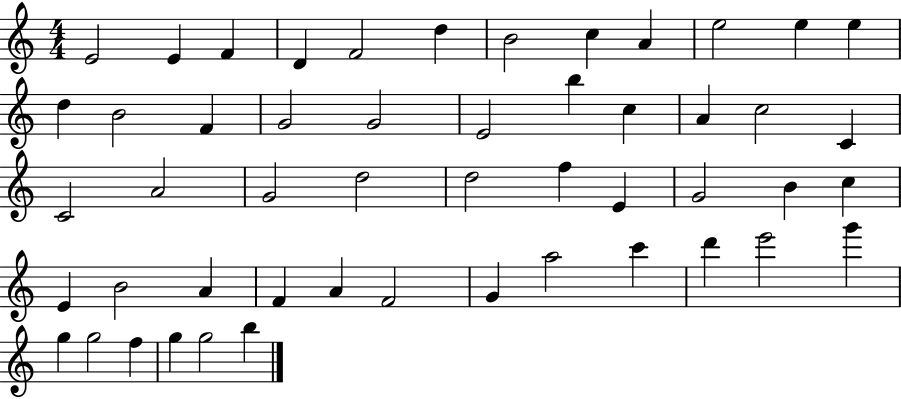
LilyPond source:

{
  \clef treble
  \numericTimeSignature
  \time 4/4
  \key c \major
  e'2 e'4 f'4 | d'4 f'2 d''4 | b'2 c''4 a'4 | e''2 e''4 e''4 | \break d''4 b'2 f'4 | g'2 g'2 | e'2 b''4 c''4 | a'4 c''2 c'4 | \break c'2 a'2 | g'2 d''2 | d''2 f''4 e'4 | g'2 b'4 c''4 | \break e'4 b'2 a'4 | f'4 a'4 f'2 | g'4 a''2 c'''4 | d'''4 e'''2 g'''4 | \break g''4 g''2 f''4 | g''4 g''2 b''4 | \bar "|."
}